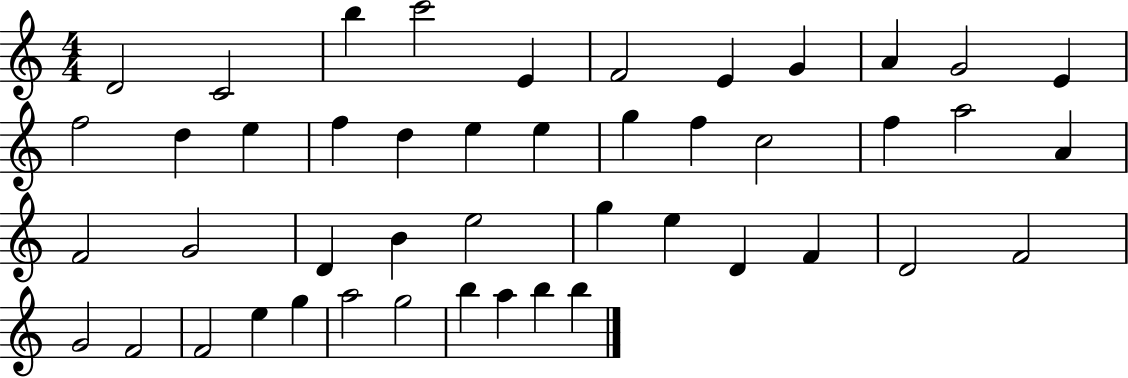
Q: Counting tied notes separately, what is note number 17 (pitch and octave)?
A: E5